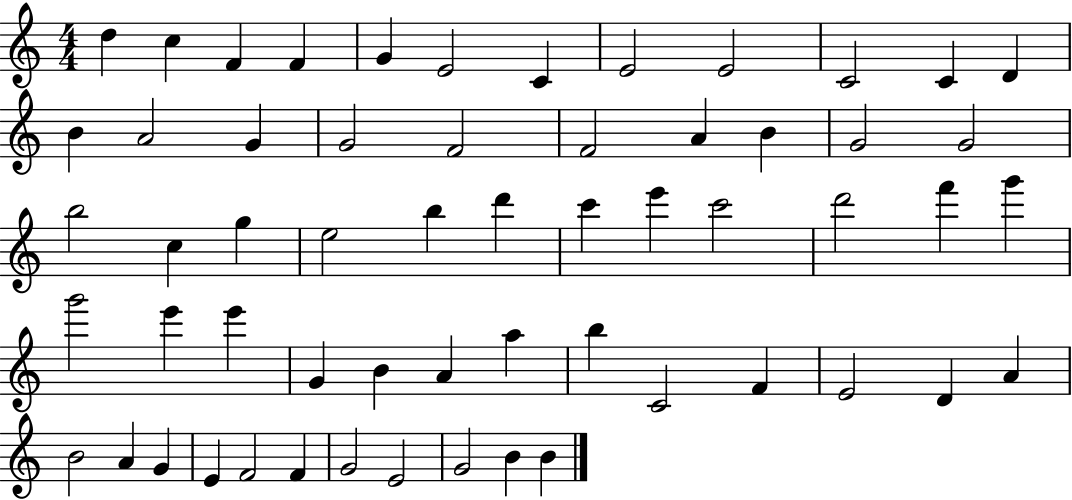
{
  \clef treble
  \numericTimeSignature
  \time 4/4
  \key c \major
  d''4 c''4 f'4 f'4 | g'4 e'2 c'4 | e'2 e'2 | c'2 c'4 d'4 | \break b'4 a'2 g'4 | g'2 f'2 | f'2 a'4 b'4 | g'2 g'2 | \break b''2 c''4 g''4 | e''2 b''4 d'''4 | c'''4 e'''4 c'''2 | d'''2 f'''4 g'''4 | \break g'''2 e'''4 e'''4 | g'4 b'4 a'4 a''4 | b''4 c'2 f'4 | e'2 d'4 a'4 | \break b'2 a'4 g'4 | e'4 f'2 f'4 | g'2 e'2 | g'2 b'4 b'4 | \break \bar "|."
}